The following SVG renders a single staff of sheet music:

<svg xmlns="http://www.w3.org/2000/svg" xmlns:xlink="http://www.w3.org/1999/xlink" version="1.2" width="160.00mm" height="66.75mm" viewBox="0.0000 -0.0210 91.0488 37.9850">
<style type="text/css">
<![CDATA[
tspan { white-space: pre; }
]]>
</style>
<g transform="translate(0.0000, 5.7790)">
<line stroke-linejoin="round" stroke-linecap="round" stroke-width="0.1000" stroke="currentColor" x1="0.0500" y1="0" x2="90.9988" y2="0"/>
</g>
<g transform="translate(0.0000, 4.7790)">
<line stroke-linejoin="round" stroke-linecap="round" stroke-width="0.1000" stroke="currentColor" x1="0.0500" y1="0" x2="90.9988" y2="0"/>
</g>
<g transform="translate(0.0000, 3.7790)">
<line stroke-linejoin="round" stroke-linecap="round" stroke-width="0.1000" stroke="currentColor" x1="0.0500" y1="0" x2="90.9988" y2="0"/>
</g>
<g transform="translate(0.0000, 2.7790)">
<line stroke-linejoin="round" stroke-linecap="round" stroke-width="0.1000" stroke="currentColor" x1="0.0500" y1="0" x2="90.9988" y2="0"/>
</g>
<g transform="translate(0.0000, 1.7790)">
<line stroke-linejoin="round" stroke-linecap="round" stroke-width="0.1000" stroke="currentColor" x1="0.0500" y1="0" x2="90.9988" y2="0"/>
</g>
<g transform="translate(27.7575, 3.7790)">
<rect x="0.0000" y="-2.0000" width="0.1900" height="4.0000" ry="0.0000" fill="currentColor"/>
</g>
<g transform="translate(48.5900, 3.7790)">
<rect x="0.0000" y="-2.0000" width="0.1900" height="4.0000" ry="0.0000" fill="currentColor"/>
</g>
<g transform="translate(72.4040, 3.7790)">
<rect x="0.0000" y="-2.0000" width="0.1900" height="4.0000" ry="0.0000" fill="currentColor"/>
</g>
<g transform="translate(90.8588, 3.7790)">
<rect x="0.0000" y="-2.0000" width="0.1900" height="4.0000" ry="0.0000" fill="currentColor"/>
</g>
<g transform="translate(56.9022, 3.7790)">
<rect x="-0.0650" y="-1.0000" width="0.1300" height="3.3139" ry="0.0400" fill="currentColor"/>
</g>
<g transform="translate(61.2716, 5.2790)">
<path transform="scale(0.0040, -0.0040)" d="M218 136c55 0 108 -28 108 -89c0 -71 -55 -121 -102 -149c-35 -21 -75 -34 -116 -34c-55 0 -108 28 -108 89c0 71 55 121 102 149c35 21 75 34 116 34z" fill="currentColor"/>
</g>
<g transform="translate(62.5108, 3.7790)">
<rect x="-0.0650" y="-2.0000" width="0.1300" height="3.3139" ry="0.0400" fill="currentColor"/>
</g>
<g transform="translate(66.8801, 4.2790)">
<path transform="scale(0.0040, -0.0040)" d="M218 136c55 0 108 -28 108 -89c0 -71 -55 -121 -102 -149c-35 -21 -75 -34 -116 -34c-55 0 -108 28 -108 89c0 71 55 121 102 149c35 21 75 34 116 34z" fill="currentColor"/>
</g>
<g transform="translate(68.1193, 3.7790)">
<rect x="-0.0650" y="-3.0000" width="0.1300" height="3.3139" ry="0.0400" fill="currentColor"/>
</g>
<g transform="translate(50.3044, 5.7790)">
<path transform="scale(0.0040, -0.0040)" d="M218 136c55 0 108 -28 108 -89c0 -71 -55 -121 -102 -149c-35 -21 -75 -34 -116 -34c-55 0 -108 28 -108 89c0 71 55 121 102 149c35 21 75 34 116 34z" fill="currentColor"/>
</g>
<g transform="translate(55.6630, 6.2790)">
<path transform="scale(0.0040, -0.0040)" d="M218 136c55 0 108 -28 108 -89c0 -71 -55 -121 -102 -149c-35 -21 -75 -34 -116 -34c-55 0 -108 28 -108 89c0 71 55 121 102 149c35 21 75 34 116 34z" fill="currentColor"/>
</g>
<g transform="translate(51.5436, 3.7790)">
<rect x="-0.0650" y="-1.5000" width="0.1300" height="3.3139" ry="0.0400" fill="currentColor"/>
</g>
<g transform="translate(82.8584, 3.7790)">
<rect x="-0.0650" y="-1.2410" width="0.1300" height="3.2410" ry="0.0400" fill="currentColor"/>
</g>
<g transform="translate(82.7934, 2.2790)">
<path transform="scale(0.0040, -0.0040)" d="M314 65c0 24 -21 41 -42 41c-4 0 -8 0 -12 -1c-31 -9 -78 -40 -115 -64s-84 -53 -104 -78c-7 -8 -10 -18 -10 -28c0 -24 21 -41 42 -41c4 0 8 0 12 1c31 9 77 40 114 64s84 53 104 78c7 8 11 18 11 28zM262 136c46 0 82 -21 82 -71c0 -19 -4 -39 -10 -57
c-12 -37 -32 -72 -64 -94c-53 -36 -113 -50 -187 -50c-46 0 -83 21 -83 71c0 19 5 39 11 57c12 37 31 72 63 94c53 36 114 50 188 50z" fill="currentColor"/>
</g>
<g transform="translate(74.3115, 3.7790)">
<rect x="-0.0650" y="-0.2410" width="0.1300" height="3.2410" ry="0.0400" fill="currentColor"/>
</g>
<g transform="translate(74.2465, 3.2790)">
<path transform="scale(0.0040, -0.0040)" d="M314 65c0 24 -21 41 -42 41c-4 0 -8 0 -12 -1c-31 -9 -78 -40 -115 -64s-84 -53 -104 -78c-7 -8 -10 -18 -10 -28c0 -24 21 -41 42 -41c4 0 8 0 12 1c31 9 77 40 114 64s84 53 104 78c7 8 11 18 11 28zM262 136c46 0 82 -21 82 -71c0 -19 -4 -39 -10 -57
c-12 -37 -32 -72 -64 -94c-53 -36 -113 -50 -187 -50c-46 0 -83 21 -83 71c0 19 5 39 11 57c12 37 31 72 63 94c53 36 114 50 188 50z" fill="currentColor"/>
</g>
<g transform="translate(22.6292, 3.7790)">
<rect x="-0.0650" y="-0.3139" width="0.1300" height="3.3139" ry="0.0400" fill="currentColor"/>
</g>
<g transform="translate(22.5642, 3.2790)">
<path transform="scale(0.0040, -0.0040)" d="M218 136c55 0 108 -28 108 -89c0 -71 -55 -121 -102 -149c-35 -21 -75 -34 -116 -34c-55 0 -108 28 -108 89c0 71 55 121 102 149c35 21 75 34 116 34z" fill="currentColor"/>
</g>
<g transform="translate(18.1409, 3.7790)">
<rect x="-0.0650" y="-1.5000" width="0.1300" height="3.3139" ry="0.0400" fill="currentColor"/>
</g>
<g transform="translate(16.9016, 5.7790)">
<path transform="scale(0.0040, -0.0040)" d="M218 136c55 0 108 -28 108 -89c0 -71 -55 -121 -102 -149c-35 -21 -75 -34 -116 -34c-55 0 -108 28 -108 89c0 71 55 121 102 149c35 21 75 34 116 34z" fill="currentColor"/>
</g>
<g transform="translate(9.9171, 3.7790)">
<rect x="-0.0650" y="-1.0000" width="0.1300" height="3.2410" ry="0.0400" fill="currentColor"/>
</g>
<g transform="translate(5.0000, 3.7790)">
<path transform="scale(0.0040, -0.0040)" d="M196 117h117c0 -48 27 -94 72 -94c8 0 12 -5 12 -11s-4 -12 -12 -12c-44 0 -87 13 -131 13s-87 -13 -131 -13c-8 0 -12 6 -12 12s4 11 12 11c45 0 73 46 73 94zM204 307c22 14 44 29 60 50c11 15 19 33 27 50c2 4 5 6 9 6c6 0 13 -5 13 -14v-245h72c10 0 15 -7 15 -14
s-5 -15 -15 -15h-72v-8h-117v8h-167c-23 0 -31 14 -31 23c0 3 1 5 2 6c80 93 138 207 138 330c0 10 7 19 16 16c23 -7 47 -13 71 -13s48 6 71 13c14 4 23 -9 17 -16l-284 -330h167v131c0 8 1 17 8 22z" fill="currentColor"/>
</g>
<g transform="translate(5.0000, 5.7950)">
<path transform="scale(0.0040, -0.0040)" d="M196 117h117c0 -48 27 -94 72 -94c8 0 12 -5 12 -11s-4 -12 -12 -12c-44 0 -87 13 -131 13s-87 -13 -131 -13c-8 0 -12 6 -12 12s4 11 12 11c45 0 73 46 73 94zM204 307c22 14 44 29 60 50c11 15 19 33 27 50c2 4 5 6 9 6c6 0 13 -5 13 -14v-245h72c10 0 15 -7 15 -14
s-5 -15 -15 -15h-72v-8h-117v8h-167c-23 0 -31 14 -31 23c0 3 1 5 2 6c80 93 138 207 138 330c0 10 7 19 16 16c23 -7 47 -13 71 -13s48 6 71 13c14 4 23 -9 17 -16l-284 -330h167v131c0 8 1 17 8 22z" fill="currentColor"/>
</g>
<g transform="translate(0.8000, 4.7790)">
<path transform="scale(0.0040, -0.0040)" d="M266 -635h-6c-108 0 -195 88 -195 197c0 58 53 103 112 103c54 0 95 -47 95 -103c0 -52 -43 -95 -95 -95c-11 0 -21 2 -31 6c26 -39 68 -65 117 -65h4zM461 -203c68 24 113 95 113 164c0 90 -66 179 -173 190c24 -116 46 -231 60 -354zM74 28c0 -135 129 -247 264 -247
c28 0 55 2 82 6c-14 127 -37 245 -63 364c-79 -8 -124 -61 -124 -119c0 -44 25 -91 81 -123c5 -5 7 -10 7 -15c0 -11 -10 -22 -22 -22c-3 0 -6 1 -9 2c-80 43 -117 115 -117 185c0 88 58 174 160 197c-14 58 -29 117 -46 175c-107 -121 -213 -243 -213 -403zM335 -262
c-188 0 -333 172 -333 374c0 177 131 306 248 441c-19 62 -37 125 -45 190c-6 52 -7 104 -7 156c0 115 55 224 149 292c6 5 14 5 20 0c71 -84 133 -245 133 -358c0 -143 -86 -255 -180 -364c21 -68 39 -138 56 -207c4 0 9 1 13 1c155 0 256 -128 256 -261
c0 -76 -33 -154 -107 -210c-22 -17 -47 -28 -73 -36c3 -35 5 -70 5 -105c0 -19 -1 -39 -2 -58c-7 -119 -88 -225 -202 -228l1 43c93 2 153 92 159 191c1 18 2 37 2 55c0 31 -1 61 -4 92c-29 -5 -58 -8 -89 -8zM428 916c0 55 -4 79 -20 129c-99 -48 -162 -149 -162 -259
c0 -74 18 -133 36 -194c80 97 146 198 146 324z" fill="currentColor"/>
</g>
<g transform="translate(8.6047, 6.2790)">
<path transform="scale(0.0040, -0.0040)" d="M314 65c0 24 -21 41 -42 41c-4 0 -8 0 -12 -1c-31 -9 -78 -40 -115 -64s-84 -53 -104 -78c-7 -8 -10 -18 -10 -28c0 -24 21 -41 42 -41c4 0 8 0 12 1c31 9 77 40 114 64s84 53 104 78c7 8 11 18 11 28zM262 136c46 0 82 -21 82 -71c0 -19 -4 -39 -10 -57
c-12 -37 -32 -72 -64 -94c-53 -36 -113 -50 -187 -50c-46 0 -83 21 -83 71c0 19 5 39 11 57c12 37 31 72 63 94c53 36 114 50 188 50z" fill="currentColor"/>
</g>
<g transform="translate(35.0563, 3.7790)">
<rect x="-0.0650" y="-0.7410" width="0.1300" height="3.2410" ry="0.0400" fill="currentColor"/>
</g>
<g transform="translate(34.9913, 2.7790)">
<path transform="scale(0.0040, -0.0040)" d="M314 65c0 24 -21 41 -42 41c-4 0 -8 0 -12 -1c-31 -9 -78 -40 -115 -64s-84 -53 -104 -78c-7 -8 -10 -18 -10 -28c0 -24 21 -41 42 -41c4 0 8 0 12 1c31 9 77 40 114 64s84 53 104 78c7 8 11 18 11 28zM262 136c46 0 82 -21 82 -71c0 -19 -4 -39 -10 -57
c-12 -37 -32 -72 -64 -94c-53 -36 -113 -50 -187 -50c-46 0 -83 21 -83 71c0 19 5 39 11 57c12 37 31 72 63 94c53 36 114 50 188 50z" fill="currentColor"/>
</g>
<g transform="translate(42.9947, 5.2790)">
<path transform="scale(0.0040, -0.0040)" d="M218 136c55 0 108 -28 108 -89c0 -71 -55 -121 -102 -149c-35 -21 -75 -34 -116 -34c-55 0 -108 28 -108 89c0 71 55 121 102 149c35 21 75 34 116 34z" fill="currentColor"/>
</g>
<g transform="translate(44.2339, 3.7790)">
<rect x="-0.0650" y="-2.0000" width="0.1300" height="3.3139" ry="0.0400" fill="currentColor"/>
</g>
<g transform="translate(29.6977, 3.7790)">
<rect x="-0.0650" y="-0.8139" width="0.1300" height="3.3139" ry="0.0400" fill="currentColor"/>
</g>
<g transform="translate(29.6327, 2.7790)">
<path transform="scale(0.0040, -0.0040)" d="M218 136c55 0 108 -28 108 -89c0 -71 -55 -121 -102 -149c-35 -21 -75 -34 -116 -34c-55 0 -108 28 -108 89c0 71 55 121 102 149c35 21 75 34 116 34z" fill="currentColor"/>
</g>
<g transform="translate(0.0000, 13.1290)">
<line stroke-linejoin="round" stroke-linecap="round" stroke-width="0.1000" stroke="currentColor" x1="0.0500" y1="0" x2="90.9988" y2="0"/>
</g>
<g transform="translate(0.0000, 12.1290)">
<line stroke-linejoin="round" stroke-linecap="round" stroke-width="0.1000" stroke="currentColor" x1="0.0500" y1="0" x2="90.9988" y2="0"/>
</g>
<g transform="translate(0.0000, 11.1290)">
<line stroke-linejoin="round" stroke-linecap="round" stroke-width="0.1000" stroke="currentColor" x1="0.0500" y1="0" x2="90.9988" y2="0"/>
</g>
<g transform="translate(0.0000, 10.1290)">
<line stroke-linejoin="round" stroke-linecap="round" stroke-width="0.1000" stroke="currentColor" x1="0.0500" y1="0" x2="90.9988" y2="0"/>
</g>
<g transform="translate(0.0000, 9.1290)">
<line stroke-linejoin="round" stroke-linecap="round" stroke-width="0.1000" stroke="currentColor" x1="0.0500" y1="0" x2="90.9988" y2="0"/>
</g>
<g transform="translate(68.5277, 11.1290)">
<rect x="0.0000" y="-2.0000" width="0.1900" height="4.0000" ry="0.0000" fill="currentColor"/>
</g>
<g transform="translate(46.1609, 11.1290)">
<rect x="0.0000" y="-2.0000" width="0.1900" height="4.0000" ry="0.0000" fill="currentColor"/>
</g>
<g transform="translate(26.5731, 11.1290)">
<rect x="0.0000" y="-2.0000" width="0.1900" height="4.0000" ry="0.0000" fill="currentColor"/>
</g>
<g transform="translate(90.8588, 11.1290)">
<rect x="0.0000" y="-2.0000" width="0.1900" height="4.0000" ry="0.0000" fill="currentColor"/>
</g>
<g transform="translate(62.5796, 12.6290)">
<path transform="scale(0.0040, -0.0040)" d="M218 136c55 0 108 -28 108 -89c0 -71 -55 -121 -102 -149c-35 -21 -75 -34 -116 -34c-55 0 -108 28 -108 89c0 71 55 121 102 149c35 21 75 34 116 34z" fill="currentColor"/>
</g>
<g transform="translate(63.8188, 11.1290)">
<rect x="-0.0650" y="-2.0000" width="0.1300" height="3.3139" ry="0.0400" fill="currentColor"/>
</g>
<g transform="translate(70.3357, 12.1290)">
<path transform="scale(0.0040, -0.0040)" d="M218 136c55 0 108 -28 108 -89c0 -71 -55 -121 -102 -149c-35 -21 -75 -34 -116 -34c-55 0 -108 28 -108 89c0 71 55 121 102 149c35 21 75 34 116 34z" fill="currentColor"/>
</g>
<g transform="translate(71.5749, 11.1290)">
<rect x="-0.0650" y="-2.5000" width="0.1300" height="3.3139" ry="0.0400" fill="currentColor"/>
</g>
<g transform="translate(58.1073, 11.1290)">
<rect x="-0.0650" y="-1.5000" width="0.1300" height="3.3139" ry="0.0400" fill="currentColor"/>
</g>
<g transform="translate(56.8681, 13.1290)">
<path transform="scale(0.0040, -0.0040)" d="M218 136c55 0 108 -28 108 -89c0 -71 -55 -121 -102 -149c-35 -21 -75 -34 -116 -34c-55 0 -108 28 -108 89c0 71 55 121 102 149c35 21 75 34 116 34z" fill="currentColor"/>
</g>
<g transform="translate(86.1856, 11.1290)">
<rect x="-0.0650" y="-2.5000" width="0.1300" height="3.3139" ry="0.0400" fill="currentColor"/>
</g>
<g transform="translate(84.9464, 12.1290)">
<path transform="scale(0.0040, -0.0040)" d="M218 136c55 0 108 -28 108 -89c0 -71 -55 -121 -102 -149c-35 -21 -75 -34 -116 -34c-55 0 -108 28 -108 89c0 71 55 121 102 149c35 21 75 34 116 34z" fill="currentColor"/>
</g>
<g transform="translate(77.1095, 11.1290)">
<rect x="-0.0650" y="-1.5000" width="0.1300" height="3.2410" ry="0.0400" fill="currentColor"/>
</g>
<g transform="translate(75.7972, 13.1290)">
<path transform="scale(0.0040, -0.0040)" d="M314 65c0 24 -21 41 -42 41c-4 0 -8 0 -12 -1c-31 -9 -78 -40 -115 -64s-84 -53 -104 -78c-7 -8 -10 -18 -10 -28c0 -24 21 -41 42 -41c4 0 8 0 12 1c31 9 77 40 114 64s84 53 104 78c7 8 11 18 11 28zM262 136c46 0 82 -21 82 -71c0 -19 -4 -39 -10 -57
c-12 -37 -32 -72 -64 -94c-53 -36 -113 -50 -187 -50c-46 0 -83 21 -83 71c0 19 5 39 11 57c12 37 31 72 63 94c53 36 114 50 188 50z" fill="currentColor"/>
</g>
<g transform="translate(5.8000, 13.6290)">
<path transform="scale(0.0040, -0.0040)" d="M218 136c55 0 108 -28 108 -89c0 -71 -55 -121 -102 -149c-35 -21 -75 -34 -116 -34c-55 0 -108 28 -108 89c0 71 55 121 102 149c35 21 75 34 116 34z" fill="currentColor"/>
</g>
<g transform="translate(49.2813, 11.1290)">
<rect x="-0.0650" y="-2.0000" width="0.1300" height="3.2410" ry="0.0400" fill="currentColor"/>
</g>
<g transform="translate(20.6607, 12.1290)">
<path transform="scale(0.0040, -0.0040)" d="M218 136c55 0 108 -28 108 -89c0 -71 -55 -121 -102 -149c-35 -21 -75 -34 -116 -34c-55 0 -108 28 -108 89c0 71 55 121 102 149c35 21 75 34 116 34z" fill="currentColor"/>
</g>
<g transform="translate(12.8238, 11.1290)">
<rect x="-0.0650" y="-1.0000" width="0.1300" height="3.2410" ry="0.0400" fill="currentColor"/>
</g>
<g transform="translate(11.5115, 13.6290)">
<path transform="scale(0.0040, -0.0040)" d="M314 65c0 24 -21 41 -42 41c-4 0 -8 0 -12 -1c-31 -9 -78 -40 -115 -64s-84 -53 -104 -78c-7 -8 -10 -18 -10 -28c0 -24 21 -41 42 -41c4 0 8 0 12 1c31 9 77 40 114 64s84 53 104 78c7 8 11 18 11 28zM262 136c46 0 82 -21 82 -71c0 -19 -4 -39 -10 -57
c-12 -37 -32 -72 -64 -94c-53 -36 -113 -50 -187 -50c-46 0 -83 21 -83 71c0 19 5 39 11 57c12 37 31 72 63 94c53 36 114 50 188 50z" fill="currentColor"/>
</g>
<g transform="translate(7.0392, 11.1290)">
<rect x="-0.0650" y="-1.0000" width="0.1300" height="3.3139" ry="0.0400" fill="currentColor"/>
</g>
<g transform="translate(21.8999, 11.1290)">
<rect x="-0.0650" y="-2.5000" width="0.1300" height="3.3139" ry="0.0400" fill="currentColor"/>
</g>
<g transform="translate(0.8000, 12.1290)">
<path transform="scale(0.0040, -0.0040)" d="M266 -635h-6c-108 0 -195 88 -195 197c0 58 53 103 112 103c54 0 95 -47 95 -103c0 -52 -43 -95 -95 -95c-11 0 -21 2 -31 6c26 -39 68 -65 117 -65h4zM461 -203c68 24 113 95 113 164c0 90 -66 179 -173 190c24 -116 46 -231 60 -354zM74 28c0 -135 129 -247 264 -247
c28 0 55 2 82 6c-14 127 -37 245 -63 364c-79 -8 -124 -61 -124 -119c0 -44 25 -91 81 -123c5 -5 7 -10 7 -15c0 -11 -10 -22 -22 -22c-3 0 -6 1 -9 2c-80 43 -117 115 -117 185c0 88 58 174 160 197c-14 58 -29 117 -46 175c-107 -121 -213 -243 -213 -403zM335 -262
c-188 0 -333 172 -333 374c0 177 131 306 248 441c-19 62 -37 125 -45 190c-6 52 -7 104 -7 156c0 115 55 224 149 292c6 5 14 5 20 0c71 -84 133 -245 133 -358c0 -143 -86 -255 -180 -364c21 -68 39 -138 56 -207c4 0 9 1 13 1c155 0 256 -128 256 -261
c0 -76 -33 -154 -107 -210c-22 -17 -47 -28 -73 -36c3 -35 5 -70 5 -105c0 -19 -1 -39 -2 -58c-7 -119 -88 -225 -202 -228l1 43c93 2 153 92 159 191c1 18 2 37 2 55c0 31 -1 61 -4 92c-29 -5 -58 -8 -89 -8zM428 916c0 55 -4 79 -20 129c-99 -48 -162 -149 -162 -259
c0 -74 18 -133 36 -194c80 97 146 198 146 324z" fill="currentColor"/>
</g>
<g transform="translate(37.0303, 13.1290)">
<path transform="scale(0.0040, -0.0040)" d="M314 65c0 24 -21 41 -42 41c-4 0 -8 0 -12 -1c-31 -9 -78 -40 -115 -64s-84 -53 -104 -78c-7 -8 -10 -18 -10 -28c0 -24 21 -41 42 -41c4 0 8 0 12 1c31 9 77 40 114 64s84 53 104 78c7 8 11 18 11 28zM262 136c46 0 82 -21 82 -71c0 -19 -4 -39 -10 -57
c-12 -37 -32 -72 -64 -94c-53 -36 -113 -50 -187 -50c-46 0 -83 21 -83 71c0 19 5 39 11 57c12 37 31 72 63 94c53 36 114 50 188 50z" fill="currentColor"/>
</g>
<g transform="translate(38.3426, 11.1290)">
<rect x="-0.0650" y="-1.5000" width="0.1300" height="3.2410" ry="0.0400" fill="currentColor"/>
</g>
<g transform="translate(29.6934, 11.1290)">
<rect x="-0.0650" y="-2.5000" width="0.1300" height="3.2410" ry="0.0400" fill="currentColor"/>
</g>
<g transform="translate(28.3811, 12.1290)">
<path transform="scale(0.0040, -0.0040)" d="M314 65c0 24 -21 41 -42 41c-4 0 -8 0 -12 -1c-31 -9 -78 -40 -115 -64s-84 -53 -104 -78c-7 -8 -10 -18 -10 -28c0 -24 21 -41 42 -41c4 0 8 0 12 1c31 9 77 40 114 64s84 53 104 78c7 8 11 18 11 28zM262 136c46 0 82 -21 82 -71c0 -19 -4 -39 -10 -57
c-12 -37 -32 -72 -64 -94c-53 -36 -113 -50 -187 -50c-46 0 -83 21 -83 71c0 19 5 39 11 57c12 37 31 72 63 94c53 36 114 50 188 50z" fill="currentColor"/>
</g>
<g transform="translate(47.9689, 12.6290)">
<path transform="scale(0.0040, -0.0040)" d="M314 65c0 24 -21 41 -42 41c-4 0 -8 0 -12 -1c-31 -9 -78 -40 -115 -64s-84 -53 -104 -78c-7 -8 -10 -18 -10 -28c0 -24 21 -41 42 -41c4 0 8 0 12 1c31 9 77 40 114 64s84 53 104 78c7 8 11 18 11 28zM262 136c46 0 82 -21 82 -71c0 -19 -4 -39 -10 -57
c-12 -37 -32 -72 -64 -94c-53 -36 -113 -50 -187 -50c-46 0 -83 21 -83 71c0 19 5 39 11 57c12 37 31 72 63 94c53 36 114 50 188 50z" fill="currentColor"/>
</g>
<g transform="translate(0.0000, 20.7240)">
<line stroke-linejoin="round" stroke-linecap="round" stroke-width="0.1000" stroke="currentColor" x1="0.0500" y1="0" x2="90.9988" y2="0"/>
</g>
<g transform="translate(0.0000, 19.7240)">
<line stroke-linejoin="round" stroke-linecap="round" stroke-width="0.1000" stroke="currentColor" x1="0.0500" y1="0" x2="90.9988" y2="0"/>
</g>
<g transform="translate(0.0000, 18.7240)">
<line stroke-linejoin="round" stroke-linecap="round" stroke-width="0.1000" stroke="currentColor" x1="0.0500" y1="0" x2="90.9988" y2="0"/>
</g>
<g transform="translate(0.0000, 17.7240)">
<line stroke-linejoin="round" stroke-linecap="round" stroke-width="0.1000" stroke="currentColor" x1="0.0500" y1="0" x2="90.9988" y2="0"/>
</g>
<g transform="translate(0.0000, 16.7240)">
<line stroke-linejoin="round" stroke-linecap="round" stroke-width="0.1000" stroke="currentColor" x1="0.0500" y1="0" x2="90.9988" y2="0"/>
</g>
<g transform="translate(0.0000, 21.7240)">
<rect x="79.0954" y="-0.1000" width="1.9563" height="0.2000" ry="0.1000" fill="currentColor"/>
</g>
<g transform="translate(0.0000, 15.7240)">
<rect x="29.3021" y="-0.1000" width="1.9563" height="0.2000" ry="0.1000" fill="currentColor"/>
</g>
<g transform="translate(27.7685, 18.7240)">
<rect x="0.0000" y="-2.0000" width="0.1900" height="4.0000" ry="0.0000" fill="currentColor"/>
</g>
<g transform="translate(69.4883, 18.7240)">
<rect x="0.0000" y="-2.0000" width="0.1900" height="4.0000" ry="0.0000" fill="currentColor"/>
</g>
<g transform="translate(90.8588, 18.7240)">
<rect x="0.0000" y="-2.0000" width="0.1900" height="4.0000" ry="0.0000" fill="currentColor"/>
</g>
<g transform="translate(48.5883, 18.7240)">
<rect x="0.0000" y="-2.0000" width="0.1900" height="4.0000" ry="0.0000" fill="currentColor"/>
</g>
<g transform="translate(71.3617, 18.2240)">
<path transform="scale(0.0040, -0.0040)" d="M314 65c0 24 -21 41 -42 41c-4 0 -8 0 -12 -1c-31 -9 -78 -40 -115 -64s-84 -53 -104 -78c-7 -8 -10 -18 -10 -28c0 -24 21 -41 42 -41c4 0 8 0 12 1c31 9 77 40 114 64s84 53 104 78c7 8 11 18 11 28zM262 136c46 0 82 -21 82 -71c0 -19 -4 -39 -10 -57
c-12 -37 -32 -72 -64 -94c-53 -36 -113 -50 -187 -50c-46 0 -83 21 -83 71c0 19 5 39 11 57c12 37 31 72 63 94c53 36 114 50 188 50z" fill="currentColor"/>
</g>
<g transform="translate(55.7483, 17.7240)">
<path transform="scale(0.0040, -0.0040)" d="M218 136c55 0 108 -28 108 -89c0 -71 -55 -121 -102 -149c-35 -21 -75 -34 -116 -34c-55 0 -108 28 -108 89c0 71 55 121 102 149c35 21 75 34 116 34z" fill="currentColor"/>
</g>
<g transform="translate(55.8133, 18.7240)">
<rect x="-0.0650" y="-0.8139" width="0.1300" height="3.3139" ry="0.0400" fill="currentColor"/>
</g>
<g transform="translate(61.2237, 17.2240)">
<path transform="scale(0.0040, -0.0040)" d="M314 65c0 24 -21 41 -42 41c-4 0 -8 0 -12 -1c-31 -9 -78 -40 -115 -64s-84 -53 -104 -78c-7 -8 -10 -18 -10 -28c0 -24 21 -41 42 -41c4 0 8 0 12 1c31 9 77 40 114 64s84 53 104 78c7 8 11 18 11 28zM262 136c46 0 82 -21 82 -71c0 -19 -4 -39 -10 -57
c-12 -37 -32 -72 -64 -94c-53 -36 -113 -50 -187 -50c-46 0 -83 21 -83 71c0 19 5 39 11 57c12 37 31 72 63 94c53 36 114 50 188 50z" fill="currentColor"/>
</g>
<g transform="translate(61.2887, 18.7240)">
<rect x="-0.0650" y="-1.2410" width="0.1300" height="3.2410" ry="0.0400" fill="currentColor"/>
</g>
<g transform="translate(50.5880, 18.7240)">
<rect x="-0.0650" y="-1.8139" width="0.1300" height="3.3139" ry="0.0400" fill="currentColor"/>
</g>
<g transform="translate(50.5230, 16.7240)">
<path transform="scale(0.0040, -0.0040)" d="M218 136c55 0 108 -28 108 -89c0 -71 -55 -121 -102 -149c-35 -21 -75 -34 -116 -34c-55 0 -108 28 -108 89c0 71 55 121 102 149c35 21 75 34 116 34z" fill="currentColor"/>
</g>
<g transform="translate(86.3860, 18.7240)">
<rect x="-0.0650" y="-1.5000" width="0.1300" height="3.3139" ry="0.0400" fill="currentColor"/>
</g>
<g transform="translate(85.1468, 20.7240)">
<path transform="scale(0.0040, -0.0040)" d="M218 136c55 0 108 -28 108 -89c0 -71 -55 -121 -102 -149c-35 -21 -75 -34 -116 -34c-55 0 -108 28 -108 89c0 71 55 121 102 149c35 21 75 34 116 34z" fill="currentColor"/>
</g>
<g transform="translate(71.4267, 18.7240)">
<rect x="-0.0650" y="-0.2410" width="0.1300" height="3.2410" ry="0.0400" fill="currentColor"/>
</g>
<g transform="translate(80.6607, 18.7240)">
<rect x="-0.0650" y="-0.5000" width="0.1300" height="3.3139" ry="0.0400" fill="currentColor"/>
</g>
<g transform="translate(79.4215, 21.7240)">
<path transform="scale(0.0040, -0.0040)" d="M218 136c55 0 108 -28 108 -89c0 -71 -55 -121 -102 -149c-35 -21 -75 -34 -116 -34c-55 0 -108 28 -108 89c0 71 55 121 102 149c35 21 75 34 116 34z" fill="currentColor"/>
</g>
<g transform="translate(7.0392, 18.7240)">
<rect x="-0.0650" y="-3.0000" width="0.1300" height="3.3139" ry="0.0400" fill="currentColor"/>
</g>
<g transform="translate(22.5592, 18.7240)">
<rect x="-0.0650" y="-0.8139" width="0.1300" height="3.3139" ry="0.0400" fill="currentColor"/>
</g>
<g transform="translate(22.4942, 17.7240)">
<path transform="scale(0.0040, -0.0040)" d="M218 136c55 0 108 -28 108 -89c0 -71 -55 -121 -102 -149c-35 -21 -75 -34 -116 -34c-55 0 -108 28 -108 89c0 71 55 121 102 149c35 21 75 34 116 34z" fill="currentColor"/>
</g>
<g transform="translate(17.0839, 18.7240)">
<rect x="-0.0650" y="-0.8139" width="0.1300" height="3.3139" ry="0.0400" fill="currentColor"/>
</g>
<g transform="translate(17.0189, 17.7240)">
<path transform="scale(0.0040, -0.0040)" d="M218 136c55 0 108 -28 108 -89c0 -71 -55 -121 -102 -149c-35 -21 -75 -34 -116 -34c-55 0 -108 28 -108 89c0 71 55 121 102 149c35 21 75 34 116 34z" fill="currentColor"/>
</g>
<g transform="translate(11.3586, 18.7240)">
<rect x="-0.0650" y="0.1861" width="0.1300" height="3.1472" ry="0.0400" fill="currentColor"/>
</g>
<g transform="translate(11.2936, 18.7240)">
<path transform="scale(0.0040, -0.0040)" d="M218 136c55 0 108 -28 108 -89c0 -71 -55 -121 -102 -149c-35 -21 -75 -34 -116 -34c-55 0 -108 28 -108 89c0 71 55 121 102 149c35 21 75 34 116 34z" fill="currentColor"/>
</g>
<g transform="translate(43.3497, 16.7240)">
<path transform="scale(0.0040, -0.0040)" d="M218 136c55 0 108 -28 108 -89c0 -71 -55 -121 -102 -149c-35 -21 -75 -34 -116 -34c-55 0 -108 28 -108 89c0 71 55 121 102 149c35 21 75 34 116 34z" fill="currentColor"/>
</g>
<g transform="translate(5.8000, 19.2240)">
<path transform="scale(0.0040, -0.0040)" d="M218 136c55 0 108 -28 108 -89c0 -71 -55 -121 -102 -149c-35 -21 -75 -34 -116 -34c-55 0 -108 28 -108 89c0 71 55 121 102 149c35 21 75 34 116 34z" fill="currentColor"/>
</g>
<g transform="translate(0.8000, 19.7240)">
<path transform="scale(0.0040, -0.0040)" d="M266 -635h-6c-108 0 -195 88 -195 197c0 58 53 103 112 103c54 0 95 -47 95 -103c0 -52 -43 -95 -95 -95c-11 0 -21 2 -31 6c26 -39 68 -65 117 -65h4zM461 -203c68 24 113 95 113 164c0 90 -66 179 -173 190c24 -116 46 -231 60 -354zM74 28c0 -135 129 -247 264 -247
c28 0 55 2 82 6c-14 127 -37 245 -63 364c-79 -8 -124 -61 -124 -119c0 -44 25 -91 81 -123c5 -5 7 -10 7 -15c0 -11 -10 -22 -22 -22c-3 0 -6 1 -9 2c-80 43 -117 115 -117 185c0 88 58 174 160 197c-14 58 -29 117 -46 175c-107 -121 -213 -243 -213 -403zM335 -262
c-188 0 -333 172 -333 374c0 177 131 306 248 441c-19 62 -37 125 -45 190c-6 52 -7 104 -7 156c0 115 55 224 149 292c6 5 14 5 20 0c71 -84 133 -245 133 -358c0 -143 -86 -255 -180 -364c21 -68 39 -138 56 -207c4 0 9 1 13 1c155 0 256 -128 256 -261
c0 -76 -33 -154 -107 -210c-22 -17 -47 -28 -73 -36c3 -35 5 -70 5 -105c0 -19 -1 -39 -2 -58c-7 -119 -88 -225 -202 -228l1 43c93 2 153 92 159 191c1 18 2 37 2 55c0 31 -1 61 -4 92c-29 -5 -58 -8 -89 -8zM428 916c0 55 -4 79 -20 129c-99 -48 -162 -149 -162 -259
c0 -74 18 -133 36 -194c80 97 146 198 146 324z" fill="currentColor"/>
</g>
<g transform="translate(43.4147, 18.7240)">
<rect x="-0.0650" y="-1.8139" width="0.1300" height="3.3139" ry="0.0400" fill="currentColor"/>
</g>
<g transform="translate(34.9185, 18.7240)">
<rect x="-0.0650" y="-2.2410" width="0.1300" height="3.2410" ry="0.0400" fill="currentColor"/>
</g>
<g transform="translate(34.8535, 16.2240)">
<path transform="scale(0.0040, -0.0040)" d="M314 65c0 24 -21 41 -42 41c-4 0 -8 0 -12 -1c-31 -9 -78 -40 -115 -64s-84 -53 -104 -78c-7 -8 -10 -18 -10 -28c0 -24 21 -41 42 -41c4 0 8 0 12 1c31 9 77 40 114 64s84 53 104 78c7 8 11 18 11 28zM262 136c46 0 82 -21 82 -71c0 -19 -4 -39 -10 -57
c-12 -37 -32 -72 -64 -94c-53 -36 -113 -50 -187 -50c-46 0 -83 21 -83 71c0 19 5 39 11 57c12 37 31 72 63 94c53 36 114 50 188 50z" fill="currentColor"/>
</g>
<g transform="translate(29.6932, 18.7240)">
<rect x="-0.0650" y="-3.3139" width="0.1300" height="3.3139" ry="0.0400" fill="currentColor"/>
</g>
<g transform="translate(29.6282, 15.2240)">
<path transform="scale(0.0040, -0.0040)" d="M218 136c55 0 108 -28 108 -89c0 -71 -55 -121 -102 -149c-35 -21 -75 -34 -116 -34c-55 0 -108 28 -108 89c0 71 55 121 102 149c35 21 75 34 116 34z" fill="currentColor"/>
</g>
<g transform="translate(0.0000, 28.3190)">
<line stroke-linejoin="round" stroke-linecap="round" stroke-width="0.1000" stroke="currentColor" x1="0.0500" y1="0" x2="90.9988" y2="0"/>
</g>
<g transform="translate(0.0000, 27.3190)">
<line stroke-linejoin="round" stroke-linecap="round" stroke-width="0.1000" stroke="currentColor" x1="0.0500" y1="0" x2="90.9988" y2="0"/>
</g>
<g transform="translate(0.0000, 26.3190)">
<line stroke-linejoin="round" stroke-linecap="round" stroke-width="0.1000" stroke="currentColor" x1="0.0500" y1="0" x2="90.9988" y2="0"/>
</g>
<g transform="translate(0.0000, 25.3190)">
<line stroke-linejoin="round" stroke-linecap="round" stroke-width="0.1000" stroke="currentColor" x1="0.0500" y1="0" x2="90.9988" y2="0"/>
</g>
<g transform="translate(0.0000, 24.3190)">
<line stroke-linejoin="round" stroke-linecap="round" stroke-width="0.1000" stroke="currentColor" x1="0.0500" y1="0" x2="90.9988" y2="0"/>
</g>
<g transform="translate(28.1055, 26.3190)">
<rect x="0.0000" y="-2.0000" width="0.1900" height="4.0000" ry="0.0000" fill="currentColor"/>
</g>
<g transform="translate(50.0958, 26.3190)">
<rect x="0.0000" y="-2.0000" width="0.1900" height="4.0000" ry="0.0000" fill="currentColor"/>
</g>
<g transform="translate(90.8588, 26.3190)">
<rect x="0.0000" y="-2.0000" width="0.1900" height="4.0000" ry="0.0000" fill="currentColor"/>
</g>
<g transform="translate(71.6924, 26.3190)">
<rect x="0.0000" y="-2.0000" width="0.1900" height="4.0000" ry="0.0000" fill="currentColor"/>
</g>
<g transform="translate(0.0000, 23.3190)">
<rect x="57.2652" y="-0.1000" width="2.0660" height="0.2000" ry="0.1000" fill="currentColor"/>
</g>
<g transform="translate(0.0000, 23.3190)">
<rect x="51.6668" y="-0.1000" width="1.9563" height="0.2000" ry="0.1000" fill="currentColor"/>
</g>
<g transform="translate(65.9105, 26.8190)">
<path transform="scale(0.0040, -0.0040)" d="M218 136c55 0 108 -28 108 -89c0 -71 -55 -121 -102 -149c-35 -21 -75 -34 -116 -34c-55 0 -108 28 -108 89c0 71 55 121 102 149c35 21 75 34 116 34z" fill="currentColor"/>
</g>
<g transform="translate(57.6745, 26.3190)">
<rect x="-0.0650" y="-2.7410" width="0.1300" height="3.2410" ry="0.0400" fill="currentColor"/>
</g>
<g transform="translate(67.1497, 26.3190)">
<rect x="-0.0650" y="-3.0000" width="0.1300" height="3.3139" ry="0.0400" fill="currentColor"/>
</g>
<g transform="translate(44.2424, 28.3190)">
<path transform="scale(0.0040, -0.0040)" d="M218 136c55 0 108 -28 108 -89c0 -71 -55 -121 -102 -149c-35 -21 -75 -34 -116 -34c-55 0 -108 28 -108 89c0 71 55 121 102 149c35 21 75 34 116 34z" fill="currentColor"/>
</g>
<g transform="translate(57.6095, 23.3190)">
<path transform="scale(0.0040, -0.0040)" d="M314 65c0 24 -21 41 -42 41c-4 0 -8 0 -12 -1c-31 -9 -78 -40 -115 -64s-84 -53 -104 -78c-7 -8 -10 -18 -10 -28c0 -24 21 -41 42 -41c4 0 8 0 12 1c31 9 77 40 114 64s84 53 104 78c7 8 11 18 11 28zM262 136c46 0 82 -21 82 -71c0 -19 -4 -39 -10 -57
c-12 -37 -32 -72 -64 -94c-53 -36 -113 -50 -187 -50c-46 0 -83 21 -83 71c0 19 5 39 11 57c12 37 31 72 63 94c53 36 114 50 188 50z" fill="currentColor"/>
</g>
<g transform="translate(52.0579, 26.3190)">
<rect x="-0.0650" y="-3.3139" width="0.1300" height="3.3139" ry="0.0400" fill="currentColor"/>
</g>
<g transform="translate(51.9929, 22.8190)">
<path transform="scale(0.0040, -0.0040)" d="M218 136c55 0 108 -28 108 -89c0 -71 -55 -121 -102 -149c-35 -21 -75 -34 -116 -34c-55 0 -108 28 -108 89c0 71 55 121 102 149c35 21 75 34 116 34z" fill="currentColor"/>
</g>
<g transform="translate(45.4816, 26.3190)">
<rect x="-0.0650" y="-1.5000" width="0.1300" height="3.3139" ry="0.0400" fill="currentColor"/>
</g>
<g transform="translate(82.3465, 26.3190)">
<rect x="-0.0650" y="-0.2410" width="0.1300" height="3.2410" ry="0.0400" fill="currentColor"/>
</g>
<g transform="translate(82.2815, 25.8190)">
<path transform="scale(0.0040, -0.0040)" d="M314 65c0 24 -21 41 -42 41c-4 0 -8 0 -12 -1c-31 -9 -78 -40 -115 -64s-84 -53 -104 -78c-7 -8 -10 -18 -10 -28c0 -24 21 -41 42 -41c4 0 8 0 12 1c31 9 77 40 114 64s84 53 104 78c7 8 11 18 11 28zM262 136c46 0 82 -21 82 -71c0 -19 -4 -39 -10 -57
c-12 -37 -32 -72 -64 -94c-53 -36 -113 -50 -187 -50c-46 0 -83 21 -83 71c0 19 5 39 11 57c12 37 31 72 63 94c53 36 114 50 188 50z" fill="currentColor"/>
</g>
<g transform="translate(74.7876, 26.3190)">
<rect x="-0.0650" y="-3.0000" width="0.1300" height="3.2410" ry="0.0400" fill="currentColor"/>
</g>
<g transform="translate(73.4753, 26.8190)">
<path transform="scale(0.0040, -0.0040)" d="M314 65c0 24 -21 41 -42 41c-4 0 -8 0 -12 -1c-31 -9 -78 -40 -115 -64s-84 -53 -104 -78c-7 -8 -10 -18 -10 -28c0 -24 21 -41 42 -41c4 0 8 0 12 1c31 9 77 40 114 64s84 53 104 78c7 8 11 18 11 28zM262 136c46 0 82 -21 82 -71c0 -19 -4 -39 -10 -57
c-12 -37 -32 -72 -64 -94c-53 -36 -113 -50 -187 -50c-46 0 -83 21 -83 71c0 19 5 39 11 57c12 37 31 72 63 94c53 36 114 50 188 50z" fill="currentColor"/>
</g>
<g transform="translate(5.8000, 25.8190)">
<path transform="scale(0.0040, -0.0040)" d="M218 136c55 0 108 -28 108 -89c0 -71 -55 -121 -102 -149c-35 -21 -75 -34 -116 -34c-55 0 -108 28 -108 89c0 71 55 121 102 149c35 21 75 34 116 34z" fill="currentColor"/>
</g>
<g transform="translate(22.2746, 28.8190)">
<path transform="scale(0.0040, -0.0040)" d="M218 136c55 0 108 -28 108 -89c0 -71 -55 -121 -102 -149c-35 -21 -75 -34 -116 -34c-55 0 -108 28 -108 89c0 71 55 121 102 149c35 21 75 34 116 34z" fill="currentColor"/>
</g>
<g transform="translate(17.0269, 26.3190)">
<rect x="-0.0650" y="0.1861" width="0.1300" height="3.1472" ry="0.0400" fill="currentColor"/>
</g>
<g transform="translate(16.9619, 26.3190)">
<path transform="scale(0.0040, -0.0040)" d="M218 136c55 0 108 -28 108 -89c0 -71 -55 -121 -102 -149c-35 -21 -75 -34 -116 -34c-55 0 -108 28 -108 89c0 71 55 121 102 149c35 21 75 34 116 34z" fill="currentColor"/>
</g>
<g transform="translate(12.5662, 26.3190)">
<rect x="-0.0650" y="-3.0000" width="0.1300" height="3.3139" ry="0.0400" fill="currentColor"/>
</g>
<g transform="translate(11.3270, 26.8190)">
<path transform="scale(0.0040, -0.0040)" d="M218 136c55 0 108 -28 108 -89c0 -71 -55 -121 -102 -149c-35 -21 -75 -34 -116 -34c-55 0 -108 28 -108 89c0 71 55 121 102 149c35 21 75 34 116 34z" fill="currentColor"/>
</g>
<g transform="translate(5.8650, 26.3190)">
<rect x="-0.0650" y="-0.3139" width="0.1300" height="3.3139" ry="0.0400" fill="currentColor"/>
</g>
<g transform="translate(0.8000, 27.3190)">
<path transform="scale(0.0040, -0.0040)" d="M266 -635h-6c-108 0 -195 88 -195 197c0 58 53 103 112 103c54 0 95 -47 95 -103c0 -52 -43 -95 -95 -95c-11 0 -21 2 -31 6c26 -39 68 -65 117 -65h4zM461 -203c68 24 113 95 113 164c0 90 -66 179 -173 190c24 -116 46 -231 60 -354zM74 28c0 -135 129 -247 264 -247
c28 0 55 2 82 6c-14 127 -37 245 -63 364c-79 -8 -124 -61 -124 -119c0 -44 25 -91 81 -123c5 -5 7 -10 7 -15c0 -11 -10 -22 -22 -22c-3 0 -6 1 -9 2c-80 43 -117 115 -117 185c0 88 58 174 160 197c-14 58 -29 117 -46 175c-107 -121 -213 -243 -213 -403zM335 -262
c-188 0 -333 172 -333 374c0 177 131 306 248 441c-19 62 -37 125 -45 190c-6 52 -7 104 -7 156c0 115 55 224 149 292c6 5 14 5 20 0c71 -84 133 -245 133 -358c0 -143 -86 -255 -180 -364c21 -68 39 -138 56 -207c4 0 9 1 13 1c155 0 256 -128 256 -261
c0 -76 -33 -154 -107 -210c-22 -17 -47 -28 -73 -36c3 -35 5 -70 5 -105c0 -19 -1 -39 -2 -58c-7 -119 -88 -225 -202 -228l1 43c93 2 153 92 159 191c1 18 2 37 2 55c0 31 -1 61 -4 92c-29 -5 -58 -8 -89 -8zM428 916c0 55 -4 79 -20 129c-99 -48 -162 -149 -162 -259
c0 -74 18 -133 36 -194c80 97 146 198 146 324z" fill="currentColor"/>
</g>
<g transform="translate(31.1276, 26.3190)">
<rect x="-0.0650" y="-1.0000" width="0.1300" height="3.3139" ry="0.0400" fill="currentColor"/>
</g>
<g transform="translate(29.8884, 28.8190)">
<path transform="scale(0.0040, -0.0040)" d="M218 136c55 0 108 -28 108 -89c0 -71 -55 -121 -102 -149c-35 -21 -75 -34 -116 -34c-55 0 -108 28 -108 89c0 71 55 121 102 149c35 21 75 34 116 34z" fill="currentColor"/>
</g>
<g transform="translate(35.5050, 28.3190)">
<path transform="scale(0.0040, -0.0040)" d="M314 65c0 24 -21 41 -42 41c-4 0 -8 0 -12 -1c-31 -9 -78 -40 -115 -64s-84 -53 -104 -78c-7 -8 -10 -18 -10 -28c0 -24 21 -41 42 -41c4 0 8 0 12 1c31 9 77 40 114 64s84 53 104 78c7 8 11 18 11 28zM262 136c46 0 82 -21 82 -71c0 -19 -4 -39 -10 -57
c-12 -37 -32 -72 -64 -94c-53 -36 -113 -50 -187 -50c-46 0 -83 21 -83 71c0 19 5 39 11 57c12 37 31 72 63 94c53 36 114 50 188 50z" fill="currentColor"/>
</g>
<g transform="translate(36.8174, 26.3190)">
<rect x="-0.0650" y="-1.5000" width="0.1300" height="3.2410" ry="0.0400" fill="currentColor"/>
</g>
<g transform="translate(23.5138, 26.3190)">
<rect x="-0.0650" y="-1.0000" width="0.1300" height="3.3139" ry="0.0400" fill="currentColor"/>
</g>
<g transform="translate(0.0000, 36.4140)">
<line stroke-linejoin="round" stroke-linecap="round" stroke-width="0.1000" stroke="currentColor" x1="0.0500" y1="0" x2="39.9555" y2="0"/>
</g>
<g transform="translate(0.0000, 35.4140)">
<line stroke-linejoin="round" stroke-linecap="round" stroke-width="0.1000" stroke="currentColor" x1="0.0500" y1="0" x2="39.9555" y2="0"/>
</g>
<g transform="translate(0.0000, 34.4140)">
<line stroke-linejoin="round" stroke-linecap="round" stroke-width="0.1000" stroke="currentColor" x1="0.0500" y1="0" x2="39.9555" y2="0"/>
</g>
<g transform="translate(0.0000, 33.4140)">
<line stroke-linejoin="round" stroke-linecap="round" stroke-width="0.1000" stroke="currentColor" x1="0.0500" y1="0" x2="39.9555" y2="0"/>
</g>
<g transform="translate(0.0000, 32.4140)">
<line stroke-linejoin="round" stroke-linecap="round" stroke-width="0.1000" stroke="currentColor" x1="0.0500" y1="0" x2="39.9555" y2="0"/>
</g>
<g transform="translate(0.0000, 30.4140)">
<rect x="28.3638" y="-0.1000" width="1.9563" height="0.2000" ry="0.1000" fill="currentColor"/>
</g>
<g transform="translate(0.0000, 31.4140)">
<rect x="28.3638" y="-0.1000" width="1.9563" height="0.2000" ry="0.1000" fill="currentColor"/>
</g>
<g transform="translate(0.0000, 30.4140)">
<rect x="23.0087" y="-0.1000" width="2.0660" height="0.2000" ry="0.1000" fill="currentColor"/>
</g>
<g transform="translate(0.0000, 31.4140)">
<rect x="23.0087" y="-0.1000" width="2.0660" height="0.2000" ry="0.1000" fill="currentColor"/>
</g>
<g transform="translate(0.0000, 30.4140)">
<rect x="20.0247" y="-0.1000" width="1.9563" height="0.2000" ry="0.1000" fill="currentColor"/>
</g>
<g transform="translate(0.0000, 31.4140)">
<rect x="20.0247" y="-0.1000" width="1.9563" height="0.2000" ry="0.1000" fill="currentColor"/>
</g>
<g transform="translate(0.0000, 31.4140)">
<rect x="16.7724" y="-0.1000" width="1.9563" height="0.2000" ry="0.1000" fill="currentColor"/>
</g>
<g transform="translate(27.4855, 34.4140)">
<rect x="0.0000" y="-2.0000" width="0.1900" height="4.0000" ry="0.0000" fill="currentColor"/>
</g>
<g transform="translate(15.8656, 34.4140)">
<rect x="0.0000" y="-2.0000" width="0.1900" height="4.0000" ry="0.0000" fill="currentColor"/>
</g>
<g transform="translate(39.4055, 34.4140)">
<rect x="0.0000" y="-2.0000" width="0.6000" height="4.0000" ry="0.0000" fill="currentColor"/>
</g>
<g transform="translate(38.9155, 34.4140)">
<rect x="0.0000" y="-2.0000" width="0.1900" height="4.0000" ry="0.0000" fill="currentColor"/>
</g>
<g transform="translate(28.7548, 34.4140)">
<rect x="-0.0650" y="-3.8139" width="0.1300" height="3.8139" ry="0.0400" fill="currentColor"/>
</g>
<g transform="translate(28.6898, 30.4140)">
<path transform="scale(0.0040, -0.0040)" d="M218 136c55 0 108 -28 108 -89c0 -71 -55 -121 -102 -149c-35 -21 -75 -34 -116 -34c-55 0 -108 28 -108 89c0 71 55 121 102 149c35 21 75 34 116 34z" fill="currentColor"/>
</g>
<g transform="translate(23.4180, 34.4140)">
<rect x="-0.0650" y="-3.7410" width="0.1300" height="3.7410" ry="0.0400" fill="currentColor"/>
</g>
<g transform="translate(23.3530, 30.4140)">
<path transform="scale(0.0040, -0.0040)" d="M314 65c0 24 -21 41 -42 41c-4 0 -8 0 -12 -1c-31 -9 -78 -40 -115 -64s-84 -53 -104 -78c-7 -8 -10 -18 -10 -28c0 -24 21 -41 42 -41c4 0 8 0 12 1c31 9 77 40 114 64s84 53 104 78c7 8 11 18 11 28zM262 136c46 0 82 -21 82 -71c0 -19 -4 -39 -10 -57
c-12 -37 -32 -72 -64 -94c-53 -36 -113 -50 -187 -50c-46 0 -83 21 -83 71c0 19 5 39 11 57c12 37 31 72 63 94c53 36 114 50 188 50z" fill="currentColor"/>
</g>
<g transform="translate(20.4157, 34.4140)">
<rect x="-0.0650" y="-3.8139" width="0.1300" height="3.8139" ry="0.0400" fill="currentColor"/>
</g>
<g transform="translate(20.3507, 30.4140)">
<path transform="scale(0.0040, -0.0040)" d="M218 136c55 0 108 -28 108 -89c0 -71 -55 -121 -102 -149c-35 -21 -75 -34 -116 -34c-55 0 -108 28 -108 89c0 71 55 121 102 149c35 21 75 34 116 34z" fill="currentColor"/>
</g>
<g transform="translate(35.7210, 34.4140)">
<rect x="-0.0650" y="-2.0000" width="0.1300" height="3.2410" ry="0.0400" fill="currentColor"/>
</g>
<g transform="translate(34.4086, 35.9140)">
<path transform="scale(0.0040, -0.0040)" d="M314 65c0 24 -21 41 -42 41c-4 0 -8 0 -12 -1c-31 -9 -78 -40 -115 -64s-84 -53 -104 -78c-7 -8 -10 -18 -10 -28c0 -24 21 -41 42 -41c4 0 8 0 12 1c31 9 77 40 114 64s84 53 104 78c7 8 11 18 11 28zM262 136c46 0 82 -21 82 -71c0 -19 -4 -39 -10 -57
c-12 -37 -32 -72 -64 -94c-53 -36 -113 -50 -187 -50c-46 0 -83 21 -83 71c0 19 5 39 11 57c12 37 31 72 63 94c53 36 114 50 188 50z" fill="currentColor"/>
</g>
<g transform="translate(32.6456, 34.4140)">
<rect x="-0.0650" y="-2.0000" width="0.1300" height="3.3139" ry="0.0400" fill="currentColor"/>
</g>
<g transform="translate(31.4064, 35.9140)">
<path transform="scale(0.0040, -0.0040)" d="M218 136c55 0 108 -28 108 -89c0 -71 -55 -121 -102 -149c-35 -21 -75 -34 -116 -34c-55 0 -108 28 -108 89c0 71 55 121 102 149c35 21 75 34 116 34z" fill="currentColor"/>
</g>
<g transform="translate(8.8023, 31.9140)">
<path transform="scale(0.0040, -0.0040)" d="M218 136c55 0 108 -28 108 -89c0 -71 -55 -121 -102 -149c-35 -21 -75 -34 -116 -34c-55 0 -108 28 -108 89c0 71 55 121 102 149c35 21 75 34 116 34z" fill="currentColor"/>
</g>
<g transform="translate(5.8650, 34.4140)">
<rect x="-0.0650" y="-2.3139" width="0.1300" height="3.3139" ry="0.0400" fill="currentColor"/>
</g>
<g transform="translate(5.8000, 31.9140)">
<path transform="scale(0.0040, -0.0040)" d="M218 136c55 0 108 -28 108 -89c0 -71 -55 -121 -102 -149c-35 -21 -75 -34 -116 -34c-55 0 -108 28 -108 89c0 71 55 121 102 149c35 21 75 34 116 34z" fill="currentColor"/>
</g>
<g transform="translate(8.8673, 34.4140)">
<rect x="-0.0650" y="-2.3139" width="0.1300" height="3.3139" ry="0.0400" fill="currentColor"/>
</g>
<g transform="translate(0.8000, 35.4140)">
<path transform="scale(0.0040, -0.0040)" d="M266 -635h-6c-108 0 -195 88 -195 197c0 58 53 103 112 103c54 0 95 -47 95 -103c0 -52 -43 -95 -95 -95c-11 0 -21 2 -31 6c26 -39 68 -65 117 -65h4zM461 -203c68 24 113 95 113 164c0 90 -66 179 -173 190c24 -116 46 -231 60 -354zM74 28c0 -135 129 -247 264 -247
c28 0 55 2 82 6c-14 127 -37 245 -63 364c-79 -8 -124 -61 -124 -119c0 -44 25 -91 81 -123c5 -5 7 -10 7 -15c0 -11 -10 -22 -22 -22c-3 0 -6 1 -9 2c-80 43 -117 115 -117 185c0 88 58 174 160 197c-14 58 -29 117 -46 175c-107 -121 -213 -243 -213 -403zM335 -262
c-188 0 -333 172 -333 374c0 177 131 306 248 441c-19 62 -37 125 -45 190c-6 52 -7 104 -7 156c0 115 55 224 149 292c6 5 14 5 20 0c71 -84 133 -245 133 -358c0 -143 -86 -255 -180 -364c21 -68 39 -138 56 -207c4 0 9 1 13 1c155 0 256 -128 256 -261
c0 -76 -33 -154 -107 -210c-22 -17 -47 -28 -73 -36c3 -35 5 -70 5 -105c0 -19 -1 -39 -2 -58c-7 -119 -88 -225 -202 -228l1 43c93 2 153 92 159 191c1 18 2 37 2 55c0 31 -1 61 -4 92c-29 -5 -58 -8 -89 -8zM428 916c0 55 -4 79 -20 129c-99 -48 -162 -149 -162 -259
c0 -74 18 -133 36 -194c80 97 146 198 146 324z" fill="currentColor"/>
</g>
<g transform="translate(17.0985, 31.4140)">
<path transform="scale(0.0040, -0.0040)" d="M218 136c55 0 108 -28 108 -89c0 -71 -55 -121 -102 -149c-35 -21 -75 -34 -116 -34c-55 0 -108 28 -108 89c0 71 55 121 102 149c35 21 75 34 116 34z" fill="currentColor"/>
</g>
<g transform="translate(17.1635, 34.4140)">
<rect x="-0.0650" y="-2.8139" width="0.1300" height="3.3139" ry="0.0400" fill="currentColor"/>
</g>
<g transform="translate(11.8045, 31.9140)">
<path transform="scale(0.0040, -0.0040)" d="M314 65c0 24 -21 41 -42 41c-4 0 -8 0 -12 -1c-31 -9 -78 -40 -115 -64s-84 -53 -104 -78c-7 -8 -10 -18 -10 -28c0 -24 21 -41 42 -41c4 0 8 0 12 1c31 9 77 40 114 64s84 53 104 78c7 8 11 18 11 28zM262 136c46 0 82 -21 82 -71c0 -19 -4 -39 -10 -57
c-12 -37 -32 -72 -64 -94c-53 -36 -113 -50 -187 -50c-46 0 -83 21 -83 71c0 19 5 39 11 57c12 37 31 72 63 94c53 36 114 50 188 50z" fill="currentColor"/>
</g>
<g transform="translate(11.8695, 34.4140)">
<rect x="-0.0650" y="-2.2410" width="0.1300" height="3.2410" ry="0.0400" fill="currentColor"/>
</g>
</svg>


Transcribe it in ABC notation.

X:1
T:
M:4/4
L:1/8
K:C
D4 E2 c2 | d2 d4 F2 | E2 D2 F2 A2 | c4 e4 |
D2 D4 G2 | G4 E4 | F4 E2 F2 | G2 E4 G2 |
A2 B2 d2 d2 | b2 g4 f2 | f2 d2 e4 | c4 C2 E2 |
c2 A2 B2 D2 | D2 E4 E2 | b2 a4 A2 | A4 c4 |
g2 g2 g4 | a2 c'2 c'4 | c'2 F2 F4 |]